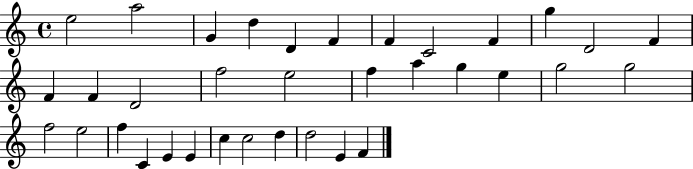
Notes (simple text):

E5/h A5/h G4/q D5/q D4/q F4/q F4/q C4/h F4/q G5/q D4/h F4/q F4/q F4/q D4/h F5/h E5/h F5/q A5/q G5/q E5/q G5/h G5/h F5/h E5/h F5/q C4/q E4/q E4/q C5/q C5/h D5/q D5/h E4/q F4/q